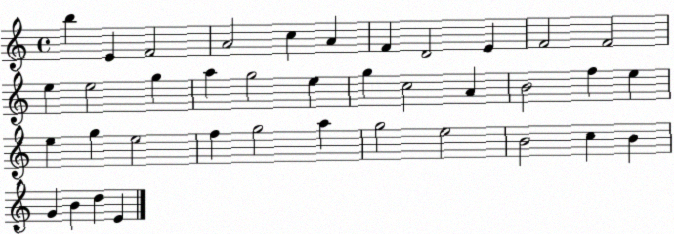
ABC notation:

X:1
T:
M:C
L:1/8
K:C
b2 E2 F4 | A4 c2 A2 | F2 D4 E2 | F4 F4 |
e2 e4 g2 | a2 g4 e2 | g2 c4 A2 | B4 f2 e2 |
e2 g2 e4 | f2 g4 a2 | g4 e4 | B4 c2 B2 |
G2 B2 d2 E2 |]